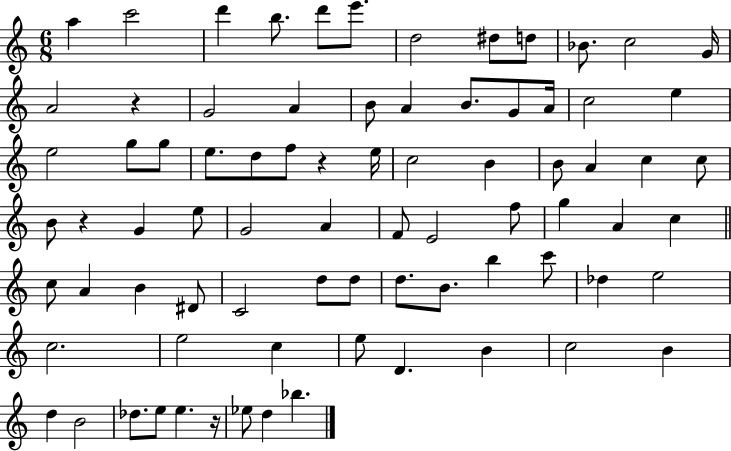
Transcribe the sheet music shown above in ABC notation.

X:1
T:
M:6/8
L:1/8
K:C
a2 c'4 | d'2 b3/2 d' e'3/2 | d4 ^d =d | _B3/2 c4 G/2 |
A4 z2 | G4 A2 | B A2 B3/2 G A/2 | c4 e2 |
e4 g g | e3/2 d f z2 e/2 | c4 B2 | B A2 c2 c |
B z2 G2 e | G4 A2 | F E4 f | g2 A2 c2 ||
K:Am
c A2 B2 ^D | C4 d d | d3/2 B3/2 b2 c' | _d2 e4 |
c6 | e4 c2 | e D3 B2 | c4 B2 |
d2 B4 | _d3/2 e e3 z/2 | _e d2 _b3 |]